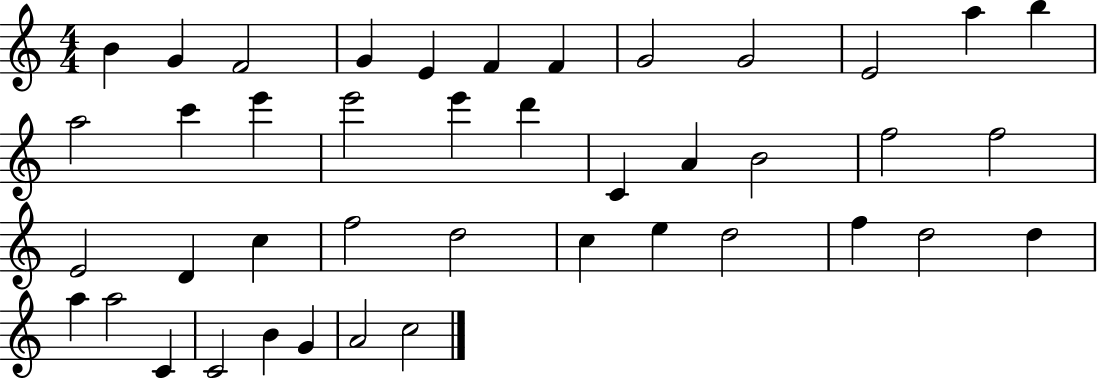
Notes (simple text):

B4/q G4/q F4/h G4/q E4/q F4/q F4/q G4/h G4/h E4/h A5/q B5/q A5/h C6/q E6/q E6/h E6/q D6/q C4/q A4/q B4/h F5/h F5/h E4/h D4/q C5/q F5/h D5/h C5/q E5/q D5/h F5/q D5/h D5/q A5/q A5/h C4/q C4/h B4/q G4/q A4/h C5/h